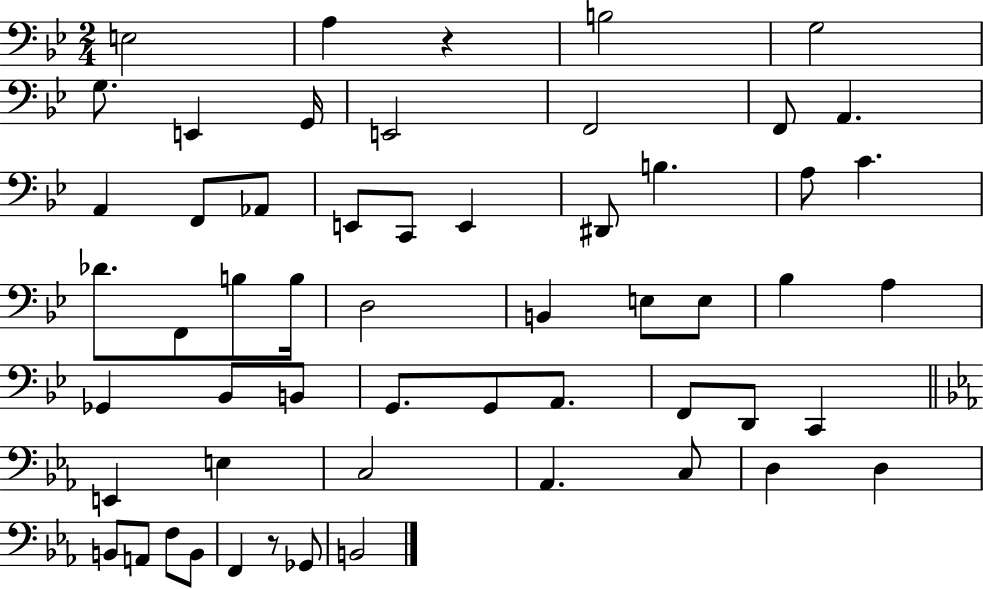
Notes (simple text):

E3/h A3/q R/q B3/h G3/h G3/e. E2/q G2/s E2/h F2/h F2/e A2/q. A2/q F2/e Ab2/e E2/e C2/e E2/q D#2/e B3/q. A3/e C4/q. Db4/e. F2/e B3/e B3/s D3/h B2/q E3/e E3/e Bb3/q A3/q Gb2/q Bb2/e B2/e G2/e. G2/e A2/e. F2/e D2/e C2/q E2/q E3/q C3/h Ab2/q. C3/e D3/q D3/q B2/e A2/e F3/e B2/e F2/q R/e Gb2/e B2/h